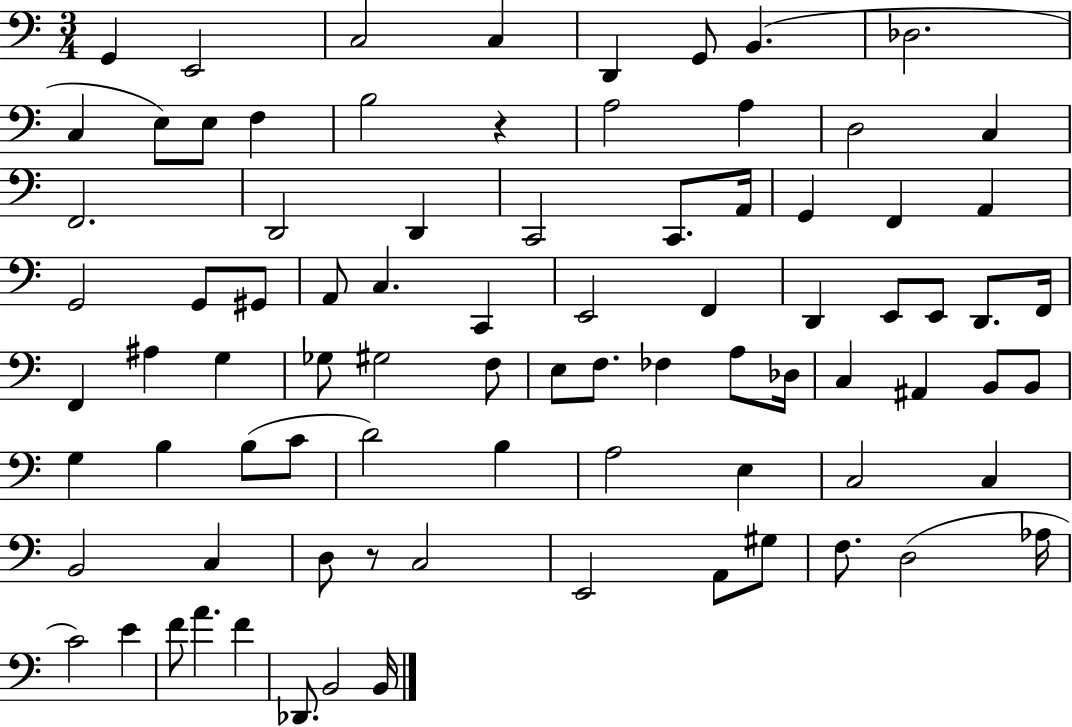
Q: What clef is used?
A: bass